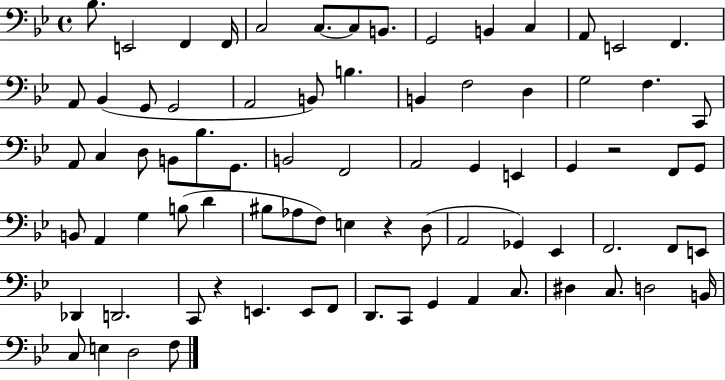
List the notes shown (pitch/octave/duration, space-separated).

Bb3/e. E2/h F2/q F2/s C3/h C3/e. C3/e B2/e. G2/h B2/q C3/q A2/e E2/h F2/q. A2/e Bb2/q G2/e G2/h A2/h B2/e B3/q. B2/q F3/h D3/q G3/h F3/q. C2/e A2/e C3/q D3/e B2/e Bb3/e. G2/e. B2/h F2/h A2/h G2/q E2/q G2/q R/h F2/e G2/e B2/e A2/q G3/q B3/e D4/q B#3/e Ab3/e F3/e E3/q R/q D3/e A2/h Gb2/q Eb2/q F2/h. F2/e E2/e Db2/q D2/h. C2/e R/q E2/q. E2/e F2/e D2/e. C2/e G2/q A2/q C3/e. D#3/q C3/e. D3/h B2/s C3/e E3/q D3/h F3/e